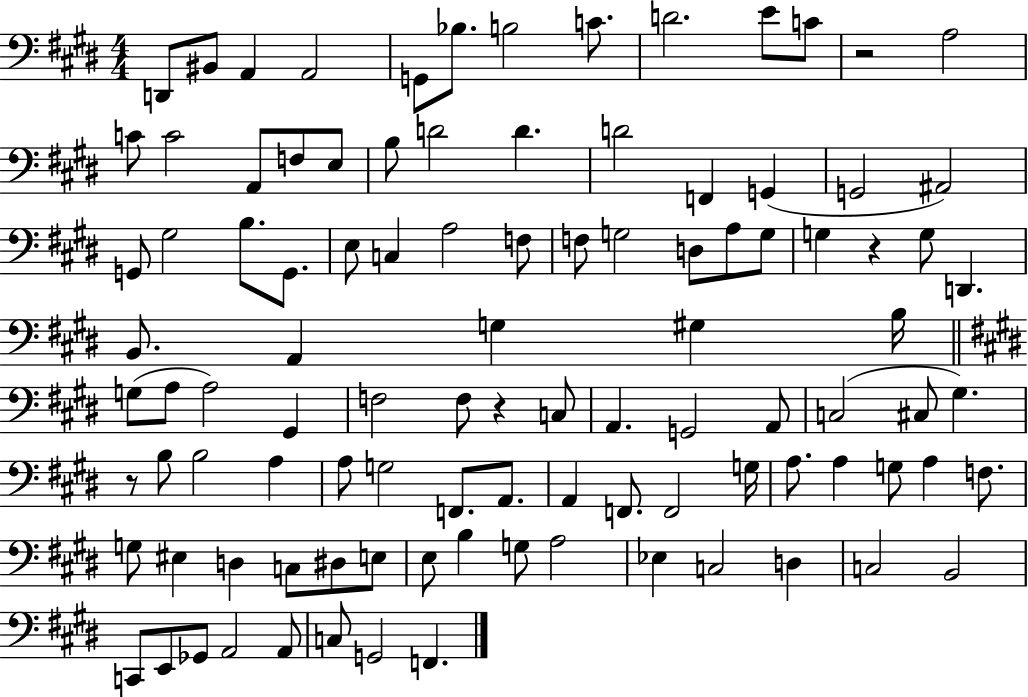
D2/e B#2/e A2/q A2/h G2/e Bb3/e. B3/h C4/e. D4/h. E4/e C4/e R/h A3/h C4/e C4/h A2/e F3/e E3/e B3/e D4/h D4/q. D4/h F2/q G2/q G2/h A#2/h G2/e G#3/h B3/e. G2/e. E3/e C3/q A3/h F3/e F3/e G3/h D3/e A3/e G3/e G3/q R/q G3/e D2/q. B2/e. A2/q G3/q G#3/q B3/s G3/e A3/e A3/h G#2/q F3/h F3/e R/q C3/e A2/q. G2/h A2/e C3/h C#3/e G#3/q. R/e B3/e B3/h A3/q A3/e G3/h F2/e. A2/e. A2/q F2/e. F2/h G3/s A3/e. A3/q G3/e A3/q F3/e. G3/e E#3/q D3/q C3/e D#3/e E3/e E3/e B3/q G3/e A3/h Eb3/q C3/h D3/q C3/h B2/h C2/e E2/e Gb2/e A2/h A2/e C3/e G2/h F2/q.